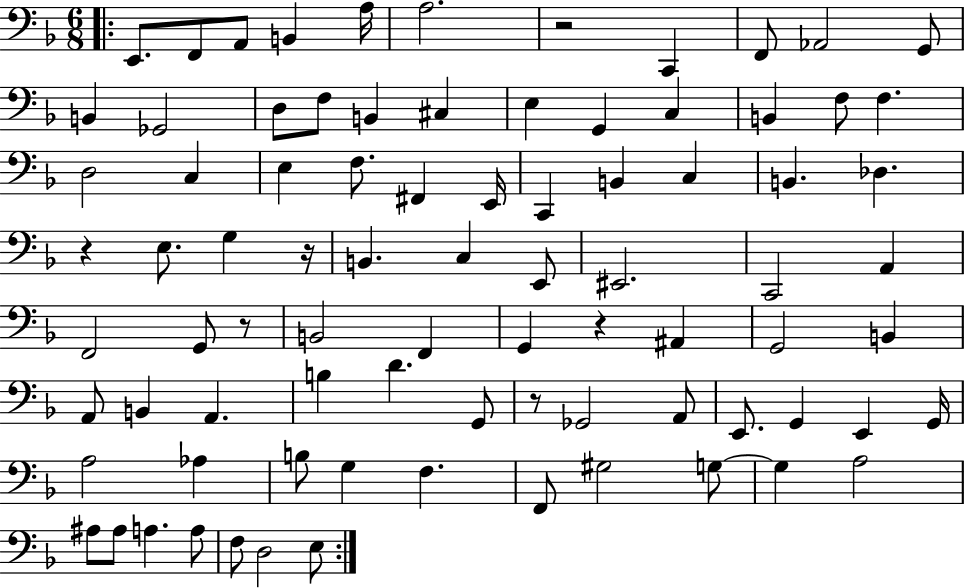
X:1
T:
M:6/8
L:1/8
K:F clef=bass
|: E,,3/2 F,, A,, =B,,2 A,/2 | A,6 | z4 C,,2 | F,, _A,,4 G,, |
=B,,2 _G,,4 | D, F, =B,,2 ^C,2 | E,2 G,,2 C,2 | =B,,2 F, F,3 |
D,4 C,2 | E,2 F,3/2 ^F,,2 E,,/2 | C,,2 =B,,2 C,2 | =B,,3 _D,3 |
z2 E,3/2 G,2 z/2 | =B,,3 C,2 E,, | ^E,,6 | C,,4 A,,2 |
F,,4 G,, z | =B,,4 F,,2 | G,,2 z2 ^A,,2 | G,,4 =B,,2 |
A,, =B,,2 A,,3 | =B,2 D3 G,, | z _G,,4 A,, | E,,3/2 G,,2 E,,2 G,,/2 |
A,4 _A,2 | =B, G,2 F,3 | F,, ^G,4 =G,- | G,2 A,4 |
^A, ^A, =A,3 =A, | F, D,4 E, :|